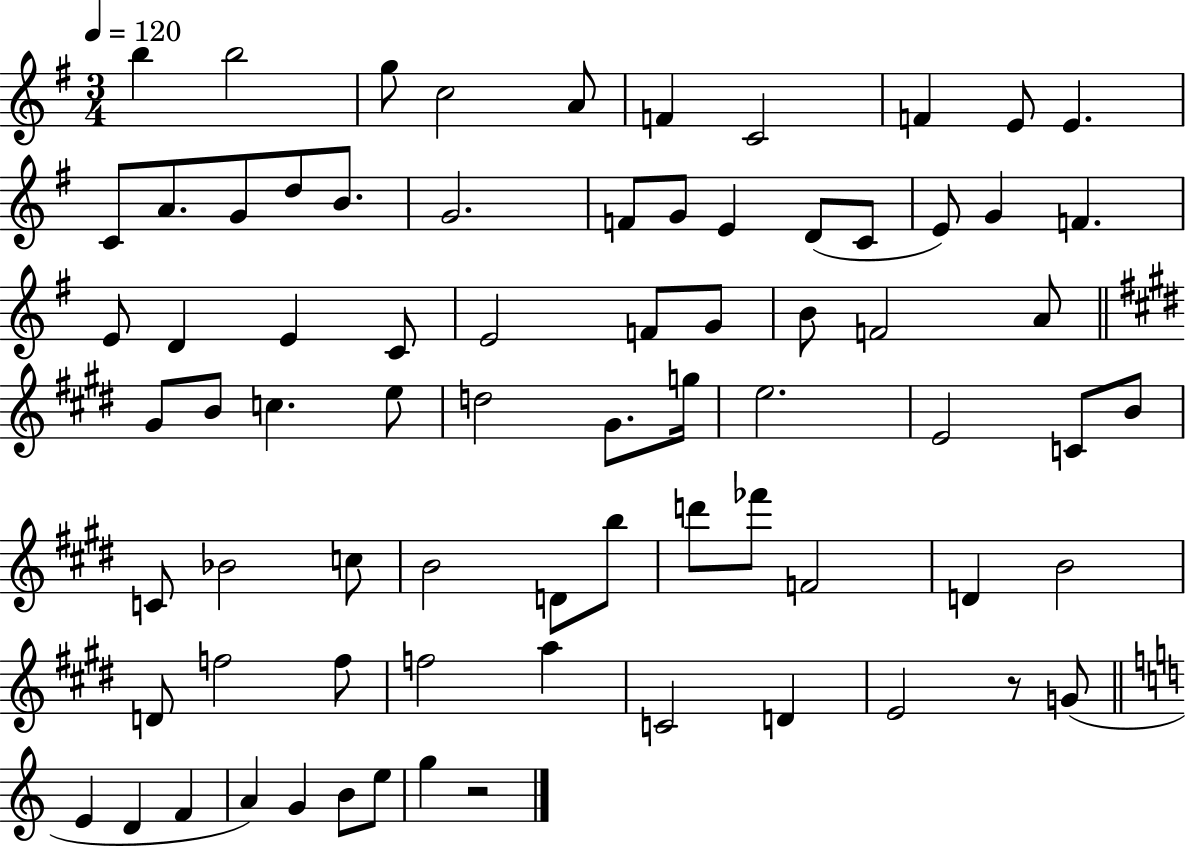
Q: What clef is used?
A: treble